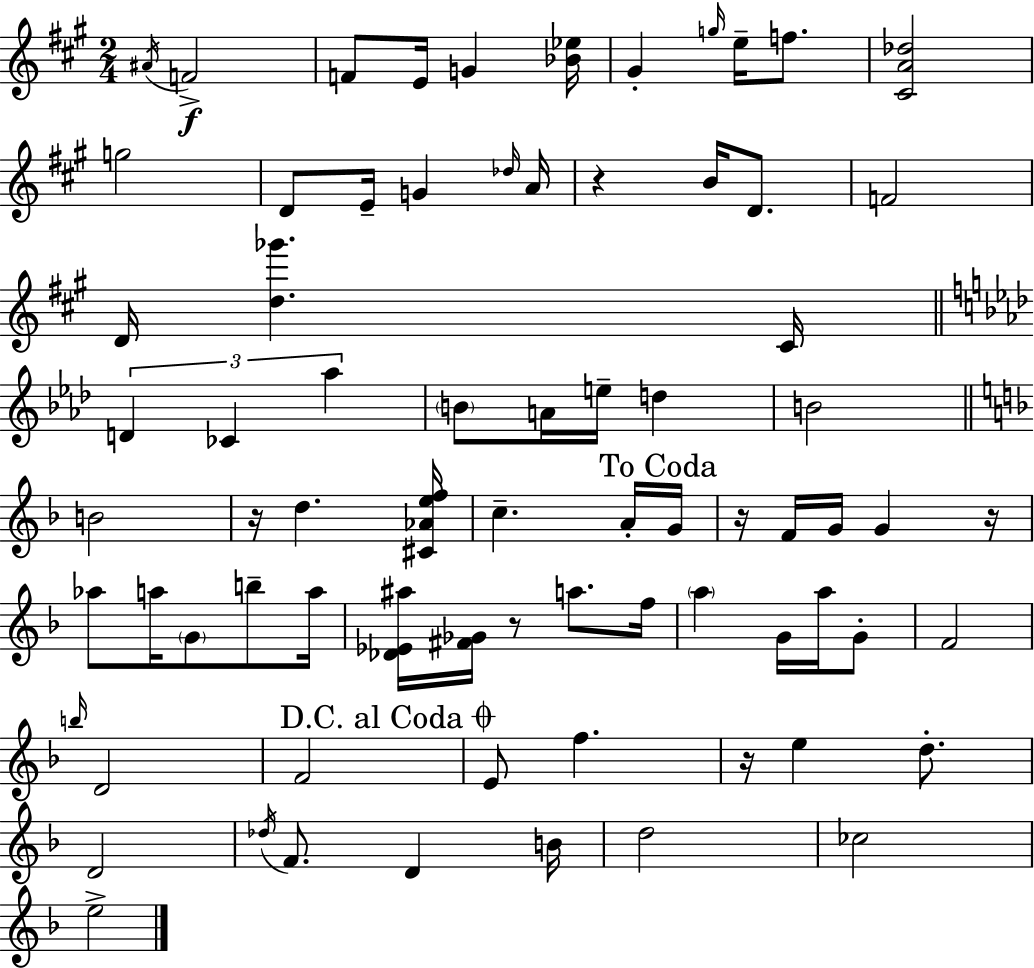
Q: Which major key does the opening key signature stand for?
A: A major